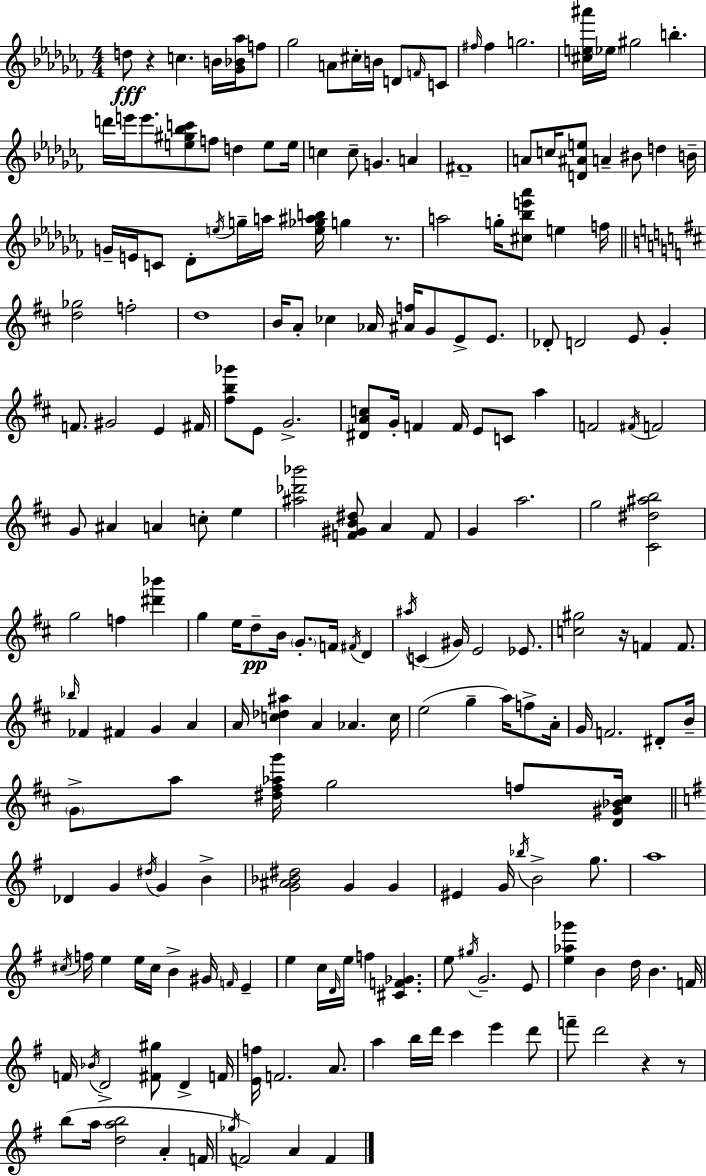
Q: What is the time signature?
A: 4/4